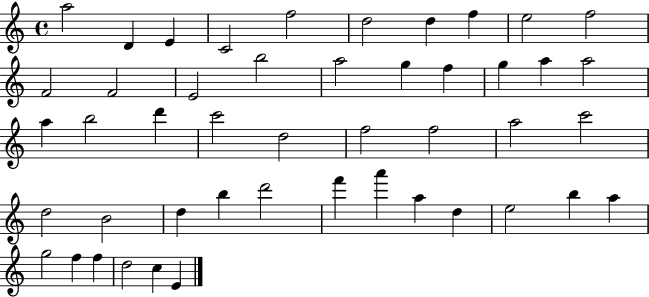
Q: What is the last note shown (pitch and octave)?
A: E4